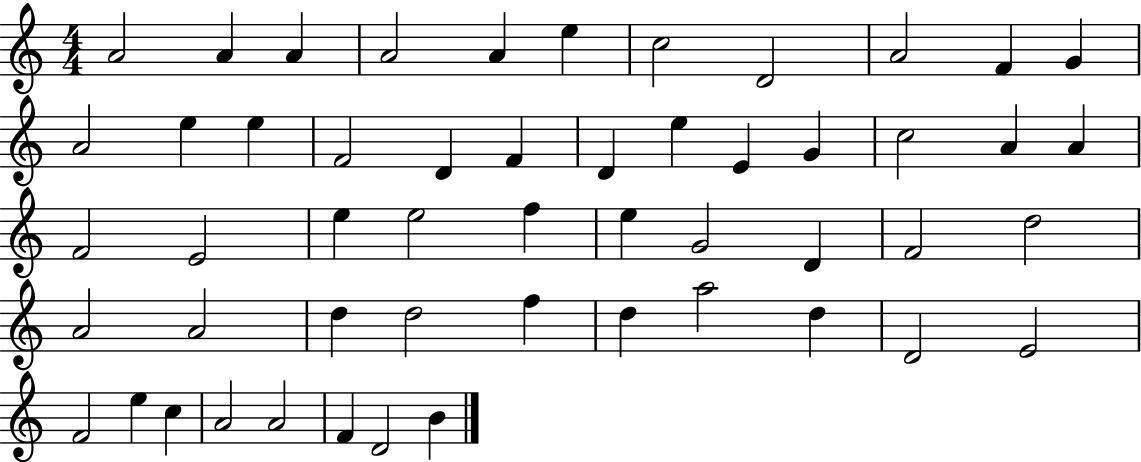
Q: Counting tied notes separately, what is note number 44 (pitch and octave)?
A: E4